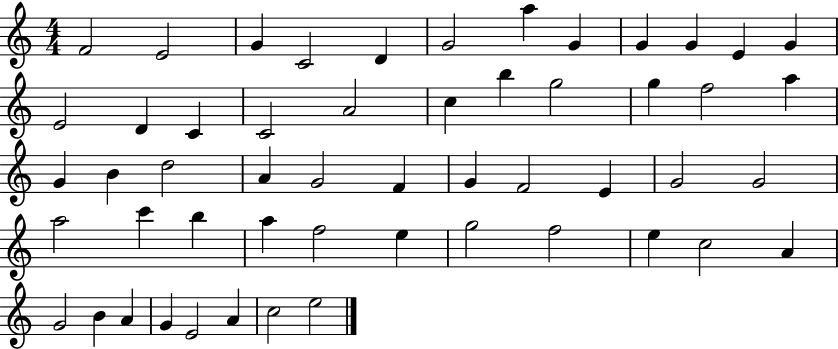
{
  \clef treble
  \numericTimeSignature
  \time 4/4
  \key c \major
  f'2 e'2 | g'4 c'2 d'4 | g'2 a''4 g'4 | g'4 g'4 e'4 g'4 | \break e'2 d'4 c'4 | c'2 a'2 | c''4 b''4 g''2 | g''4 f''2 a''4 | \break g'4 b'4 d''2 | a'4 g'2 f'4 | g'4 f'2 e'4 | g'2 g'2 | \break a''2 c'''4 b''4 | a''4 f''2 e''4 | g''2 f''2 | e''4 c''2 a'4 | \break g'2 b'4 a'4 | g'4 e'2 a'4 | c''2 e''2 | \bar "|."
}